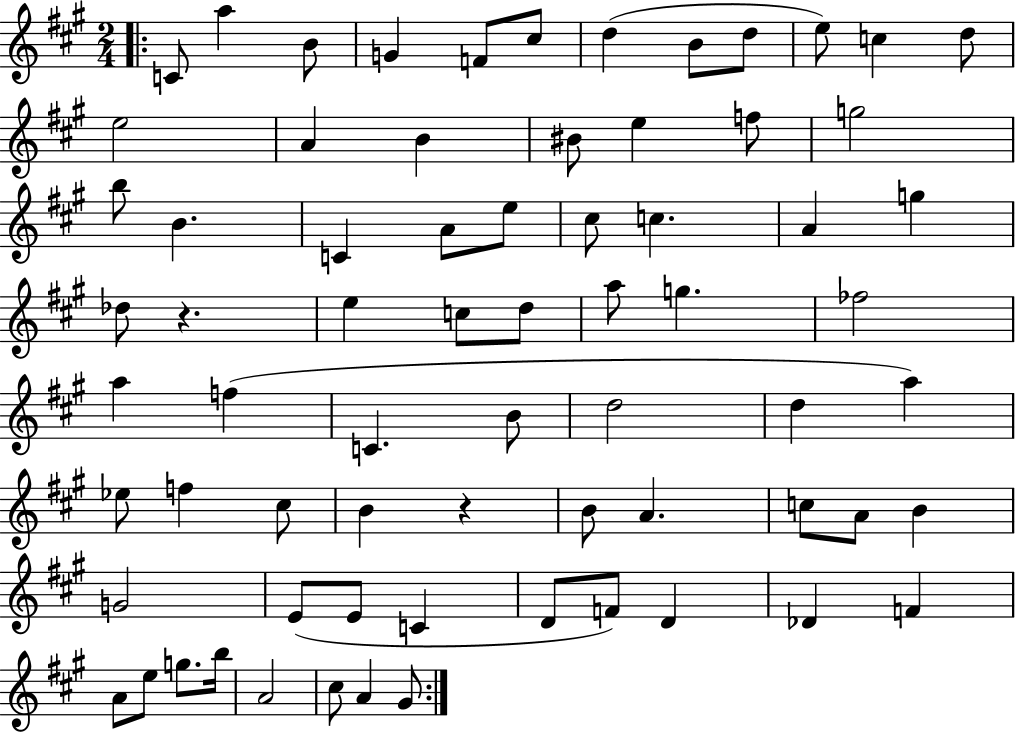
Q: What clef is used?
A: treble